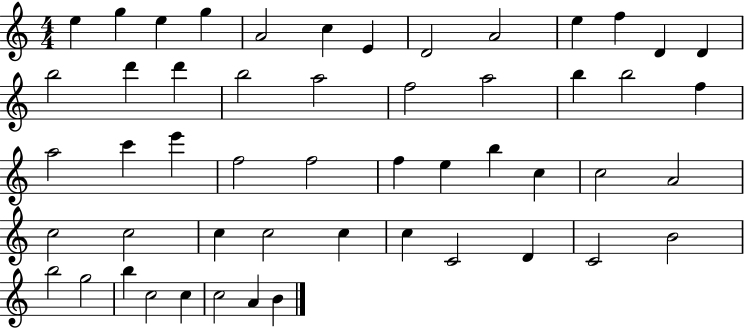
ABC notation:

X:1
T:
M:4/4
L:1/8
K:C
e2 g2 e2 g2 | A4 c2 E2 | D4 A4 | e2 f2 D2 D2 |
b4 d'2 d'2 | b4 a4 | f4 a4 | b2 b4 f2 |
a4 c'2 e'2 | f4 f4 | f2 e2 b2 c2 | c4 A4 |
c4 c4 | c2 c4 c2 | c2 C4 D2 | C4 B4 |
b4 g4 | b2 c4 c2 | c4 A2 B2 |]